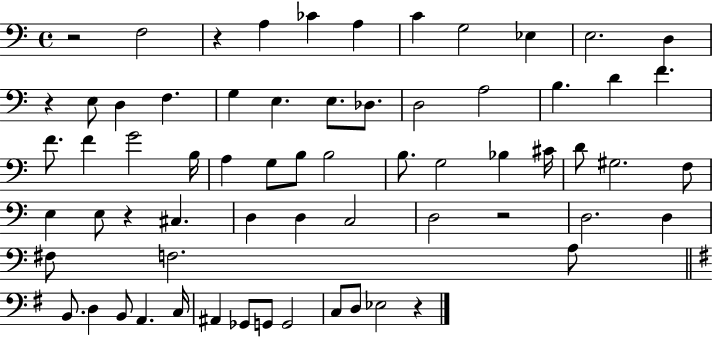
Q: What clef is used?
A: bass